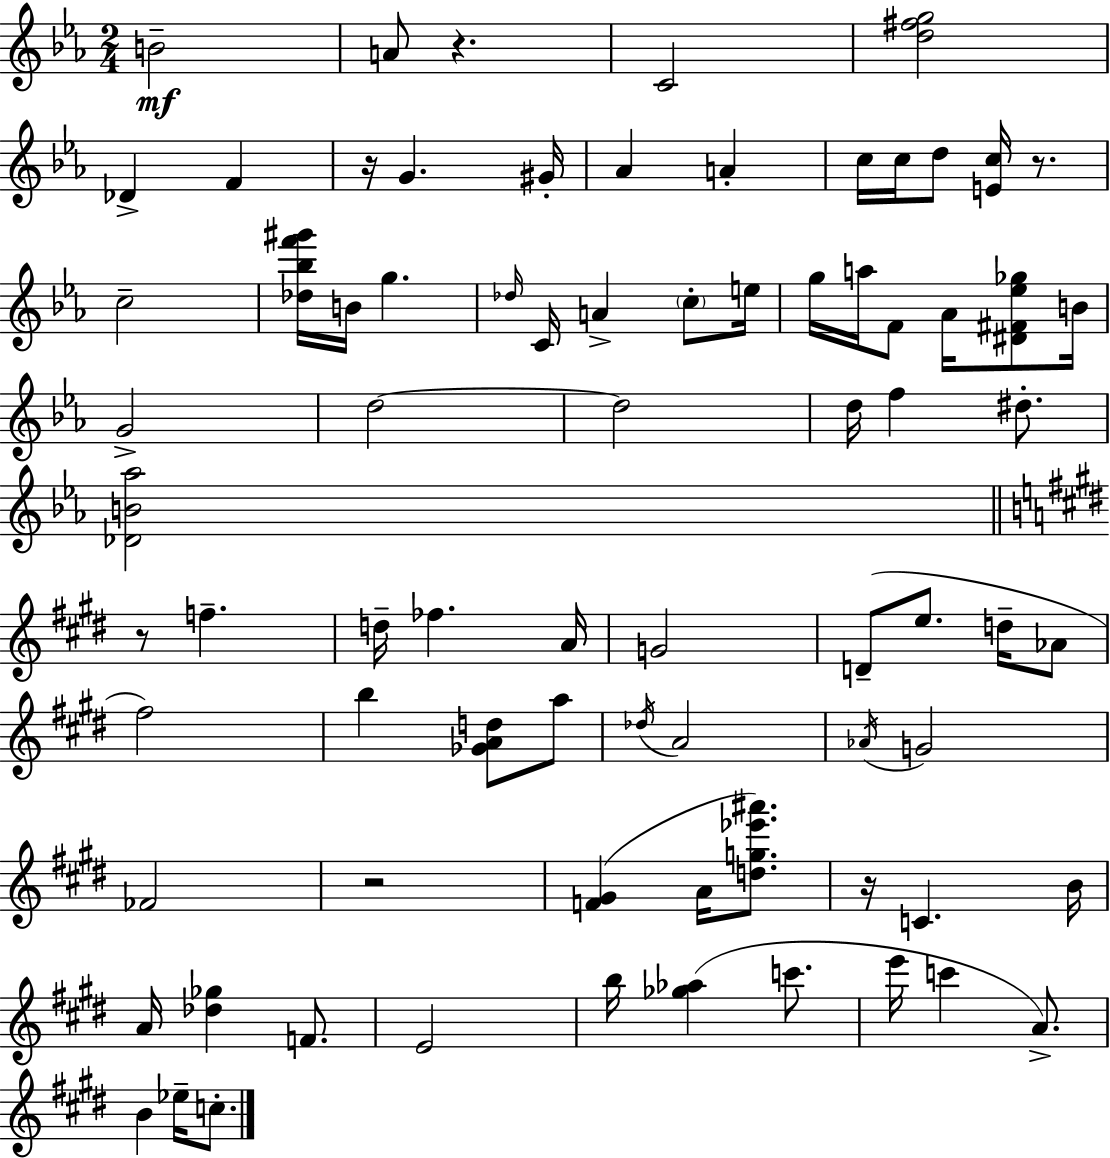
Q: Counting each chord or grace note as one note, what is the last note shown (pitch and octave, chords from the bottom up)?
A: C5